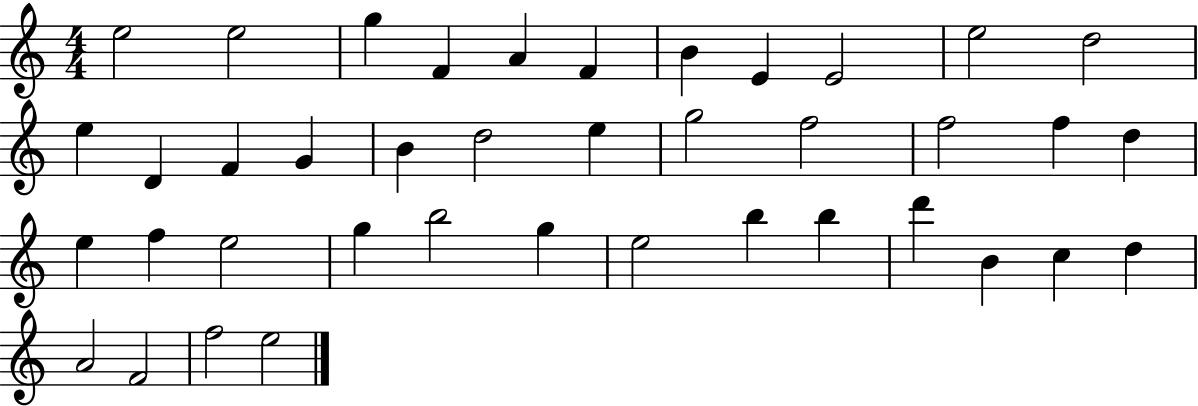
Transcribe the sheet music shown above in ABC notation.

X:1
T:
M:4/4
L:1/8
K:C
e4 e4 | g2 F2 A2 F2 | B2 E2 E4 | e4 d4 |
e2 D2 F2 G2 | B2 d4 e2 | g4 f4 | f4 f2 d2 |
e2 f2 e4 | g2 b4 g2 | e4 b2 b2 | d'2 B2 c2 d2 |
A4 F4 | f4 e4 |]